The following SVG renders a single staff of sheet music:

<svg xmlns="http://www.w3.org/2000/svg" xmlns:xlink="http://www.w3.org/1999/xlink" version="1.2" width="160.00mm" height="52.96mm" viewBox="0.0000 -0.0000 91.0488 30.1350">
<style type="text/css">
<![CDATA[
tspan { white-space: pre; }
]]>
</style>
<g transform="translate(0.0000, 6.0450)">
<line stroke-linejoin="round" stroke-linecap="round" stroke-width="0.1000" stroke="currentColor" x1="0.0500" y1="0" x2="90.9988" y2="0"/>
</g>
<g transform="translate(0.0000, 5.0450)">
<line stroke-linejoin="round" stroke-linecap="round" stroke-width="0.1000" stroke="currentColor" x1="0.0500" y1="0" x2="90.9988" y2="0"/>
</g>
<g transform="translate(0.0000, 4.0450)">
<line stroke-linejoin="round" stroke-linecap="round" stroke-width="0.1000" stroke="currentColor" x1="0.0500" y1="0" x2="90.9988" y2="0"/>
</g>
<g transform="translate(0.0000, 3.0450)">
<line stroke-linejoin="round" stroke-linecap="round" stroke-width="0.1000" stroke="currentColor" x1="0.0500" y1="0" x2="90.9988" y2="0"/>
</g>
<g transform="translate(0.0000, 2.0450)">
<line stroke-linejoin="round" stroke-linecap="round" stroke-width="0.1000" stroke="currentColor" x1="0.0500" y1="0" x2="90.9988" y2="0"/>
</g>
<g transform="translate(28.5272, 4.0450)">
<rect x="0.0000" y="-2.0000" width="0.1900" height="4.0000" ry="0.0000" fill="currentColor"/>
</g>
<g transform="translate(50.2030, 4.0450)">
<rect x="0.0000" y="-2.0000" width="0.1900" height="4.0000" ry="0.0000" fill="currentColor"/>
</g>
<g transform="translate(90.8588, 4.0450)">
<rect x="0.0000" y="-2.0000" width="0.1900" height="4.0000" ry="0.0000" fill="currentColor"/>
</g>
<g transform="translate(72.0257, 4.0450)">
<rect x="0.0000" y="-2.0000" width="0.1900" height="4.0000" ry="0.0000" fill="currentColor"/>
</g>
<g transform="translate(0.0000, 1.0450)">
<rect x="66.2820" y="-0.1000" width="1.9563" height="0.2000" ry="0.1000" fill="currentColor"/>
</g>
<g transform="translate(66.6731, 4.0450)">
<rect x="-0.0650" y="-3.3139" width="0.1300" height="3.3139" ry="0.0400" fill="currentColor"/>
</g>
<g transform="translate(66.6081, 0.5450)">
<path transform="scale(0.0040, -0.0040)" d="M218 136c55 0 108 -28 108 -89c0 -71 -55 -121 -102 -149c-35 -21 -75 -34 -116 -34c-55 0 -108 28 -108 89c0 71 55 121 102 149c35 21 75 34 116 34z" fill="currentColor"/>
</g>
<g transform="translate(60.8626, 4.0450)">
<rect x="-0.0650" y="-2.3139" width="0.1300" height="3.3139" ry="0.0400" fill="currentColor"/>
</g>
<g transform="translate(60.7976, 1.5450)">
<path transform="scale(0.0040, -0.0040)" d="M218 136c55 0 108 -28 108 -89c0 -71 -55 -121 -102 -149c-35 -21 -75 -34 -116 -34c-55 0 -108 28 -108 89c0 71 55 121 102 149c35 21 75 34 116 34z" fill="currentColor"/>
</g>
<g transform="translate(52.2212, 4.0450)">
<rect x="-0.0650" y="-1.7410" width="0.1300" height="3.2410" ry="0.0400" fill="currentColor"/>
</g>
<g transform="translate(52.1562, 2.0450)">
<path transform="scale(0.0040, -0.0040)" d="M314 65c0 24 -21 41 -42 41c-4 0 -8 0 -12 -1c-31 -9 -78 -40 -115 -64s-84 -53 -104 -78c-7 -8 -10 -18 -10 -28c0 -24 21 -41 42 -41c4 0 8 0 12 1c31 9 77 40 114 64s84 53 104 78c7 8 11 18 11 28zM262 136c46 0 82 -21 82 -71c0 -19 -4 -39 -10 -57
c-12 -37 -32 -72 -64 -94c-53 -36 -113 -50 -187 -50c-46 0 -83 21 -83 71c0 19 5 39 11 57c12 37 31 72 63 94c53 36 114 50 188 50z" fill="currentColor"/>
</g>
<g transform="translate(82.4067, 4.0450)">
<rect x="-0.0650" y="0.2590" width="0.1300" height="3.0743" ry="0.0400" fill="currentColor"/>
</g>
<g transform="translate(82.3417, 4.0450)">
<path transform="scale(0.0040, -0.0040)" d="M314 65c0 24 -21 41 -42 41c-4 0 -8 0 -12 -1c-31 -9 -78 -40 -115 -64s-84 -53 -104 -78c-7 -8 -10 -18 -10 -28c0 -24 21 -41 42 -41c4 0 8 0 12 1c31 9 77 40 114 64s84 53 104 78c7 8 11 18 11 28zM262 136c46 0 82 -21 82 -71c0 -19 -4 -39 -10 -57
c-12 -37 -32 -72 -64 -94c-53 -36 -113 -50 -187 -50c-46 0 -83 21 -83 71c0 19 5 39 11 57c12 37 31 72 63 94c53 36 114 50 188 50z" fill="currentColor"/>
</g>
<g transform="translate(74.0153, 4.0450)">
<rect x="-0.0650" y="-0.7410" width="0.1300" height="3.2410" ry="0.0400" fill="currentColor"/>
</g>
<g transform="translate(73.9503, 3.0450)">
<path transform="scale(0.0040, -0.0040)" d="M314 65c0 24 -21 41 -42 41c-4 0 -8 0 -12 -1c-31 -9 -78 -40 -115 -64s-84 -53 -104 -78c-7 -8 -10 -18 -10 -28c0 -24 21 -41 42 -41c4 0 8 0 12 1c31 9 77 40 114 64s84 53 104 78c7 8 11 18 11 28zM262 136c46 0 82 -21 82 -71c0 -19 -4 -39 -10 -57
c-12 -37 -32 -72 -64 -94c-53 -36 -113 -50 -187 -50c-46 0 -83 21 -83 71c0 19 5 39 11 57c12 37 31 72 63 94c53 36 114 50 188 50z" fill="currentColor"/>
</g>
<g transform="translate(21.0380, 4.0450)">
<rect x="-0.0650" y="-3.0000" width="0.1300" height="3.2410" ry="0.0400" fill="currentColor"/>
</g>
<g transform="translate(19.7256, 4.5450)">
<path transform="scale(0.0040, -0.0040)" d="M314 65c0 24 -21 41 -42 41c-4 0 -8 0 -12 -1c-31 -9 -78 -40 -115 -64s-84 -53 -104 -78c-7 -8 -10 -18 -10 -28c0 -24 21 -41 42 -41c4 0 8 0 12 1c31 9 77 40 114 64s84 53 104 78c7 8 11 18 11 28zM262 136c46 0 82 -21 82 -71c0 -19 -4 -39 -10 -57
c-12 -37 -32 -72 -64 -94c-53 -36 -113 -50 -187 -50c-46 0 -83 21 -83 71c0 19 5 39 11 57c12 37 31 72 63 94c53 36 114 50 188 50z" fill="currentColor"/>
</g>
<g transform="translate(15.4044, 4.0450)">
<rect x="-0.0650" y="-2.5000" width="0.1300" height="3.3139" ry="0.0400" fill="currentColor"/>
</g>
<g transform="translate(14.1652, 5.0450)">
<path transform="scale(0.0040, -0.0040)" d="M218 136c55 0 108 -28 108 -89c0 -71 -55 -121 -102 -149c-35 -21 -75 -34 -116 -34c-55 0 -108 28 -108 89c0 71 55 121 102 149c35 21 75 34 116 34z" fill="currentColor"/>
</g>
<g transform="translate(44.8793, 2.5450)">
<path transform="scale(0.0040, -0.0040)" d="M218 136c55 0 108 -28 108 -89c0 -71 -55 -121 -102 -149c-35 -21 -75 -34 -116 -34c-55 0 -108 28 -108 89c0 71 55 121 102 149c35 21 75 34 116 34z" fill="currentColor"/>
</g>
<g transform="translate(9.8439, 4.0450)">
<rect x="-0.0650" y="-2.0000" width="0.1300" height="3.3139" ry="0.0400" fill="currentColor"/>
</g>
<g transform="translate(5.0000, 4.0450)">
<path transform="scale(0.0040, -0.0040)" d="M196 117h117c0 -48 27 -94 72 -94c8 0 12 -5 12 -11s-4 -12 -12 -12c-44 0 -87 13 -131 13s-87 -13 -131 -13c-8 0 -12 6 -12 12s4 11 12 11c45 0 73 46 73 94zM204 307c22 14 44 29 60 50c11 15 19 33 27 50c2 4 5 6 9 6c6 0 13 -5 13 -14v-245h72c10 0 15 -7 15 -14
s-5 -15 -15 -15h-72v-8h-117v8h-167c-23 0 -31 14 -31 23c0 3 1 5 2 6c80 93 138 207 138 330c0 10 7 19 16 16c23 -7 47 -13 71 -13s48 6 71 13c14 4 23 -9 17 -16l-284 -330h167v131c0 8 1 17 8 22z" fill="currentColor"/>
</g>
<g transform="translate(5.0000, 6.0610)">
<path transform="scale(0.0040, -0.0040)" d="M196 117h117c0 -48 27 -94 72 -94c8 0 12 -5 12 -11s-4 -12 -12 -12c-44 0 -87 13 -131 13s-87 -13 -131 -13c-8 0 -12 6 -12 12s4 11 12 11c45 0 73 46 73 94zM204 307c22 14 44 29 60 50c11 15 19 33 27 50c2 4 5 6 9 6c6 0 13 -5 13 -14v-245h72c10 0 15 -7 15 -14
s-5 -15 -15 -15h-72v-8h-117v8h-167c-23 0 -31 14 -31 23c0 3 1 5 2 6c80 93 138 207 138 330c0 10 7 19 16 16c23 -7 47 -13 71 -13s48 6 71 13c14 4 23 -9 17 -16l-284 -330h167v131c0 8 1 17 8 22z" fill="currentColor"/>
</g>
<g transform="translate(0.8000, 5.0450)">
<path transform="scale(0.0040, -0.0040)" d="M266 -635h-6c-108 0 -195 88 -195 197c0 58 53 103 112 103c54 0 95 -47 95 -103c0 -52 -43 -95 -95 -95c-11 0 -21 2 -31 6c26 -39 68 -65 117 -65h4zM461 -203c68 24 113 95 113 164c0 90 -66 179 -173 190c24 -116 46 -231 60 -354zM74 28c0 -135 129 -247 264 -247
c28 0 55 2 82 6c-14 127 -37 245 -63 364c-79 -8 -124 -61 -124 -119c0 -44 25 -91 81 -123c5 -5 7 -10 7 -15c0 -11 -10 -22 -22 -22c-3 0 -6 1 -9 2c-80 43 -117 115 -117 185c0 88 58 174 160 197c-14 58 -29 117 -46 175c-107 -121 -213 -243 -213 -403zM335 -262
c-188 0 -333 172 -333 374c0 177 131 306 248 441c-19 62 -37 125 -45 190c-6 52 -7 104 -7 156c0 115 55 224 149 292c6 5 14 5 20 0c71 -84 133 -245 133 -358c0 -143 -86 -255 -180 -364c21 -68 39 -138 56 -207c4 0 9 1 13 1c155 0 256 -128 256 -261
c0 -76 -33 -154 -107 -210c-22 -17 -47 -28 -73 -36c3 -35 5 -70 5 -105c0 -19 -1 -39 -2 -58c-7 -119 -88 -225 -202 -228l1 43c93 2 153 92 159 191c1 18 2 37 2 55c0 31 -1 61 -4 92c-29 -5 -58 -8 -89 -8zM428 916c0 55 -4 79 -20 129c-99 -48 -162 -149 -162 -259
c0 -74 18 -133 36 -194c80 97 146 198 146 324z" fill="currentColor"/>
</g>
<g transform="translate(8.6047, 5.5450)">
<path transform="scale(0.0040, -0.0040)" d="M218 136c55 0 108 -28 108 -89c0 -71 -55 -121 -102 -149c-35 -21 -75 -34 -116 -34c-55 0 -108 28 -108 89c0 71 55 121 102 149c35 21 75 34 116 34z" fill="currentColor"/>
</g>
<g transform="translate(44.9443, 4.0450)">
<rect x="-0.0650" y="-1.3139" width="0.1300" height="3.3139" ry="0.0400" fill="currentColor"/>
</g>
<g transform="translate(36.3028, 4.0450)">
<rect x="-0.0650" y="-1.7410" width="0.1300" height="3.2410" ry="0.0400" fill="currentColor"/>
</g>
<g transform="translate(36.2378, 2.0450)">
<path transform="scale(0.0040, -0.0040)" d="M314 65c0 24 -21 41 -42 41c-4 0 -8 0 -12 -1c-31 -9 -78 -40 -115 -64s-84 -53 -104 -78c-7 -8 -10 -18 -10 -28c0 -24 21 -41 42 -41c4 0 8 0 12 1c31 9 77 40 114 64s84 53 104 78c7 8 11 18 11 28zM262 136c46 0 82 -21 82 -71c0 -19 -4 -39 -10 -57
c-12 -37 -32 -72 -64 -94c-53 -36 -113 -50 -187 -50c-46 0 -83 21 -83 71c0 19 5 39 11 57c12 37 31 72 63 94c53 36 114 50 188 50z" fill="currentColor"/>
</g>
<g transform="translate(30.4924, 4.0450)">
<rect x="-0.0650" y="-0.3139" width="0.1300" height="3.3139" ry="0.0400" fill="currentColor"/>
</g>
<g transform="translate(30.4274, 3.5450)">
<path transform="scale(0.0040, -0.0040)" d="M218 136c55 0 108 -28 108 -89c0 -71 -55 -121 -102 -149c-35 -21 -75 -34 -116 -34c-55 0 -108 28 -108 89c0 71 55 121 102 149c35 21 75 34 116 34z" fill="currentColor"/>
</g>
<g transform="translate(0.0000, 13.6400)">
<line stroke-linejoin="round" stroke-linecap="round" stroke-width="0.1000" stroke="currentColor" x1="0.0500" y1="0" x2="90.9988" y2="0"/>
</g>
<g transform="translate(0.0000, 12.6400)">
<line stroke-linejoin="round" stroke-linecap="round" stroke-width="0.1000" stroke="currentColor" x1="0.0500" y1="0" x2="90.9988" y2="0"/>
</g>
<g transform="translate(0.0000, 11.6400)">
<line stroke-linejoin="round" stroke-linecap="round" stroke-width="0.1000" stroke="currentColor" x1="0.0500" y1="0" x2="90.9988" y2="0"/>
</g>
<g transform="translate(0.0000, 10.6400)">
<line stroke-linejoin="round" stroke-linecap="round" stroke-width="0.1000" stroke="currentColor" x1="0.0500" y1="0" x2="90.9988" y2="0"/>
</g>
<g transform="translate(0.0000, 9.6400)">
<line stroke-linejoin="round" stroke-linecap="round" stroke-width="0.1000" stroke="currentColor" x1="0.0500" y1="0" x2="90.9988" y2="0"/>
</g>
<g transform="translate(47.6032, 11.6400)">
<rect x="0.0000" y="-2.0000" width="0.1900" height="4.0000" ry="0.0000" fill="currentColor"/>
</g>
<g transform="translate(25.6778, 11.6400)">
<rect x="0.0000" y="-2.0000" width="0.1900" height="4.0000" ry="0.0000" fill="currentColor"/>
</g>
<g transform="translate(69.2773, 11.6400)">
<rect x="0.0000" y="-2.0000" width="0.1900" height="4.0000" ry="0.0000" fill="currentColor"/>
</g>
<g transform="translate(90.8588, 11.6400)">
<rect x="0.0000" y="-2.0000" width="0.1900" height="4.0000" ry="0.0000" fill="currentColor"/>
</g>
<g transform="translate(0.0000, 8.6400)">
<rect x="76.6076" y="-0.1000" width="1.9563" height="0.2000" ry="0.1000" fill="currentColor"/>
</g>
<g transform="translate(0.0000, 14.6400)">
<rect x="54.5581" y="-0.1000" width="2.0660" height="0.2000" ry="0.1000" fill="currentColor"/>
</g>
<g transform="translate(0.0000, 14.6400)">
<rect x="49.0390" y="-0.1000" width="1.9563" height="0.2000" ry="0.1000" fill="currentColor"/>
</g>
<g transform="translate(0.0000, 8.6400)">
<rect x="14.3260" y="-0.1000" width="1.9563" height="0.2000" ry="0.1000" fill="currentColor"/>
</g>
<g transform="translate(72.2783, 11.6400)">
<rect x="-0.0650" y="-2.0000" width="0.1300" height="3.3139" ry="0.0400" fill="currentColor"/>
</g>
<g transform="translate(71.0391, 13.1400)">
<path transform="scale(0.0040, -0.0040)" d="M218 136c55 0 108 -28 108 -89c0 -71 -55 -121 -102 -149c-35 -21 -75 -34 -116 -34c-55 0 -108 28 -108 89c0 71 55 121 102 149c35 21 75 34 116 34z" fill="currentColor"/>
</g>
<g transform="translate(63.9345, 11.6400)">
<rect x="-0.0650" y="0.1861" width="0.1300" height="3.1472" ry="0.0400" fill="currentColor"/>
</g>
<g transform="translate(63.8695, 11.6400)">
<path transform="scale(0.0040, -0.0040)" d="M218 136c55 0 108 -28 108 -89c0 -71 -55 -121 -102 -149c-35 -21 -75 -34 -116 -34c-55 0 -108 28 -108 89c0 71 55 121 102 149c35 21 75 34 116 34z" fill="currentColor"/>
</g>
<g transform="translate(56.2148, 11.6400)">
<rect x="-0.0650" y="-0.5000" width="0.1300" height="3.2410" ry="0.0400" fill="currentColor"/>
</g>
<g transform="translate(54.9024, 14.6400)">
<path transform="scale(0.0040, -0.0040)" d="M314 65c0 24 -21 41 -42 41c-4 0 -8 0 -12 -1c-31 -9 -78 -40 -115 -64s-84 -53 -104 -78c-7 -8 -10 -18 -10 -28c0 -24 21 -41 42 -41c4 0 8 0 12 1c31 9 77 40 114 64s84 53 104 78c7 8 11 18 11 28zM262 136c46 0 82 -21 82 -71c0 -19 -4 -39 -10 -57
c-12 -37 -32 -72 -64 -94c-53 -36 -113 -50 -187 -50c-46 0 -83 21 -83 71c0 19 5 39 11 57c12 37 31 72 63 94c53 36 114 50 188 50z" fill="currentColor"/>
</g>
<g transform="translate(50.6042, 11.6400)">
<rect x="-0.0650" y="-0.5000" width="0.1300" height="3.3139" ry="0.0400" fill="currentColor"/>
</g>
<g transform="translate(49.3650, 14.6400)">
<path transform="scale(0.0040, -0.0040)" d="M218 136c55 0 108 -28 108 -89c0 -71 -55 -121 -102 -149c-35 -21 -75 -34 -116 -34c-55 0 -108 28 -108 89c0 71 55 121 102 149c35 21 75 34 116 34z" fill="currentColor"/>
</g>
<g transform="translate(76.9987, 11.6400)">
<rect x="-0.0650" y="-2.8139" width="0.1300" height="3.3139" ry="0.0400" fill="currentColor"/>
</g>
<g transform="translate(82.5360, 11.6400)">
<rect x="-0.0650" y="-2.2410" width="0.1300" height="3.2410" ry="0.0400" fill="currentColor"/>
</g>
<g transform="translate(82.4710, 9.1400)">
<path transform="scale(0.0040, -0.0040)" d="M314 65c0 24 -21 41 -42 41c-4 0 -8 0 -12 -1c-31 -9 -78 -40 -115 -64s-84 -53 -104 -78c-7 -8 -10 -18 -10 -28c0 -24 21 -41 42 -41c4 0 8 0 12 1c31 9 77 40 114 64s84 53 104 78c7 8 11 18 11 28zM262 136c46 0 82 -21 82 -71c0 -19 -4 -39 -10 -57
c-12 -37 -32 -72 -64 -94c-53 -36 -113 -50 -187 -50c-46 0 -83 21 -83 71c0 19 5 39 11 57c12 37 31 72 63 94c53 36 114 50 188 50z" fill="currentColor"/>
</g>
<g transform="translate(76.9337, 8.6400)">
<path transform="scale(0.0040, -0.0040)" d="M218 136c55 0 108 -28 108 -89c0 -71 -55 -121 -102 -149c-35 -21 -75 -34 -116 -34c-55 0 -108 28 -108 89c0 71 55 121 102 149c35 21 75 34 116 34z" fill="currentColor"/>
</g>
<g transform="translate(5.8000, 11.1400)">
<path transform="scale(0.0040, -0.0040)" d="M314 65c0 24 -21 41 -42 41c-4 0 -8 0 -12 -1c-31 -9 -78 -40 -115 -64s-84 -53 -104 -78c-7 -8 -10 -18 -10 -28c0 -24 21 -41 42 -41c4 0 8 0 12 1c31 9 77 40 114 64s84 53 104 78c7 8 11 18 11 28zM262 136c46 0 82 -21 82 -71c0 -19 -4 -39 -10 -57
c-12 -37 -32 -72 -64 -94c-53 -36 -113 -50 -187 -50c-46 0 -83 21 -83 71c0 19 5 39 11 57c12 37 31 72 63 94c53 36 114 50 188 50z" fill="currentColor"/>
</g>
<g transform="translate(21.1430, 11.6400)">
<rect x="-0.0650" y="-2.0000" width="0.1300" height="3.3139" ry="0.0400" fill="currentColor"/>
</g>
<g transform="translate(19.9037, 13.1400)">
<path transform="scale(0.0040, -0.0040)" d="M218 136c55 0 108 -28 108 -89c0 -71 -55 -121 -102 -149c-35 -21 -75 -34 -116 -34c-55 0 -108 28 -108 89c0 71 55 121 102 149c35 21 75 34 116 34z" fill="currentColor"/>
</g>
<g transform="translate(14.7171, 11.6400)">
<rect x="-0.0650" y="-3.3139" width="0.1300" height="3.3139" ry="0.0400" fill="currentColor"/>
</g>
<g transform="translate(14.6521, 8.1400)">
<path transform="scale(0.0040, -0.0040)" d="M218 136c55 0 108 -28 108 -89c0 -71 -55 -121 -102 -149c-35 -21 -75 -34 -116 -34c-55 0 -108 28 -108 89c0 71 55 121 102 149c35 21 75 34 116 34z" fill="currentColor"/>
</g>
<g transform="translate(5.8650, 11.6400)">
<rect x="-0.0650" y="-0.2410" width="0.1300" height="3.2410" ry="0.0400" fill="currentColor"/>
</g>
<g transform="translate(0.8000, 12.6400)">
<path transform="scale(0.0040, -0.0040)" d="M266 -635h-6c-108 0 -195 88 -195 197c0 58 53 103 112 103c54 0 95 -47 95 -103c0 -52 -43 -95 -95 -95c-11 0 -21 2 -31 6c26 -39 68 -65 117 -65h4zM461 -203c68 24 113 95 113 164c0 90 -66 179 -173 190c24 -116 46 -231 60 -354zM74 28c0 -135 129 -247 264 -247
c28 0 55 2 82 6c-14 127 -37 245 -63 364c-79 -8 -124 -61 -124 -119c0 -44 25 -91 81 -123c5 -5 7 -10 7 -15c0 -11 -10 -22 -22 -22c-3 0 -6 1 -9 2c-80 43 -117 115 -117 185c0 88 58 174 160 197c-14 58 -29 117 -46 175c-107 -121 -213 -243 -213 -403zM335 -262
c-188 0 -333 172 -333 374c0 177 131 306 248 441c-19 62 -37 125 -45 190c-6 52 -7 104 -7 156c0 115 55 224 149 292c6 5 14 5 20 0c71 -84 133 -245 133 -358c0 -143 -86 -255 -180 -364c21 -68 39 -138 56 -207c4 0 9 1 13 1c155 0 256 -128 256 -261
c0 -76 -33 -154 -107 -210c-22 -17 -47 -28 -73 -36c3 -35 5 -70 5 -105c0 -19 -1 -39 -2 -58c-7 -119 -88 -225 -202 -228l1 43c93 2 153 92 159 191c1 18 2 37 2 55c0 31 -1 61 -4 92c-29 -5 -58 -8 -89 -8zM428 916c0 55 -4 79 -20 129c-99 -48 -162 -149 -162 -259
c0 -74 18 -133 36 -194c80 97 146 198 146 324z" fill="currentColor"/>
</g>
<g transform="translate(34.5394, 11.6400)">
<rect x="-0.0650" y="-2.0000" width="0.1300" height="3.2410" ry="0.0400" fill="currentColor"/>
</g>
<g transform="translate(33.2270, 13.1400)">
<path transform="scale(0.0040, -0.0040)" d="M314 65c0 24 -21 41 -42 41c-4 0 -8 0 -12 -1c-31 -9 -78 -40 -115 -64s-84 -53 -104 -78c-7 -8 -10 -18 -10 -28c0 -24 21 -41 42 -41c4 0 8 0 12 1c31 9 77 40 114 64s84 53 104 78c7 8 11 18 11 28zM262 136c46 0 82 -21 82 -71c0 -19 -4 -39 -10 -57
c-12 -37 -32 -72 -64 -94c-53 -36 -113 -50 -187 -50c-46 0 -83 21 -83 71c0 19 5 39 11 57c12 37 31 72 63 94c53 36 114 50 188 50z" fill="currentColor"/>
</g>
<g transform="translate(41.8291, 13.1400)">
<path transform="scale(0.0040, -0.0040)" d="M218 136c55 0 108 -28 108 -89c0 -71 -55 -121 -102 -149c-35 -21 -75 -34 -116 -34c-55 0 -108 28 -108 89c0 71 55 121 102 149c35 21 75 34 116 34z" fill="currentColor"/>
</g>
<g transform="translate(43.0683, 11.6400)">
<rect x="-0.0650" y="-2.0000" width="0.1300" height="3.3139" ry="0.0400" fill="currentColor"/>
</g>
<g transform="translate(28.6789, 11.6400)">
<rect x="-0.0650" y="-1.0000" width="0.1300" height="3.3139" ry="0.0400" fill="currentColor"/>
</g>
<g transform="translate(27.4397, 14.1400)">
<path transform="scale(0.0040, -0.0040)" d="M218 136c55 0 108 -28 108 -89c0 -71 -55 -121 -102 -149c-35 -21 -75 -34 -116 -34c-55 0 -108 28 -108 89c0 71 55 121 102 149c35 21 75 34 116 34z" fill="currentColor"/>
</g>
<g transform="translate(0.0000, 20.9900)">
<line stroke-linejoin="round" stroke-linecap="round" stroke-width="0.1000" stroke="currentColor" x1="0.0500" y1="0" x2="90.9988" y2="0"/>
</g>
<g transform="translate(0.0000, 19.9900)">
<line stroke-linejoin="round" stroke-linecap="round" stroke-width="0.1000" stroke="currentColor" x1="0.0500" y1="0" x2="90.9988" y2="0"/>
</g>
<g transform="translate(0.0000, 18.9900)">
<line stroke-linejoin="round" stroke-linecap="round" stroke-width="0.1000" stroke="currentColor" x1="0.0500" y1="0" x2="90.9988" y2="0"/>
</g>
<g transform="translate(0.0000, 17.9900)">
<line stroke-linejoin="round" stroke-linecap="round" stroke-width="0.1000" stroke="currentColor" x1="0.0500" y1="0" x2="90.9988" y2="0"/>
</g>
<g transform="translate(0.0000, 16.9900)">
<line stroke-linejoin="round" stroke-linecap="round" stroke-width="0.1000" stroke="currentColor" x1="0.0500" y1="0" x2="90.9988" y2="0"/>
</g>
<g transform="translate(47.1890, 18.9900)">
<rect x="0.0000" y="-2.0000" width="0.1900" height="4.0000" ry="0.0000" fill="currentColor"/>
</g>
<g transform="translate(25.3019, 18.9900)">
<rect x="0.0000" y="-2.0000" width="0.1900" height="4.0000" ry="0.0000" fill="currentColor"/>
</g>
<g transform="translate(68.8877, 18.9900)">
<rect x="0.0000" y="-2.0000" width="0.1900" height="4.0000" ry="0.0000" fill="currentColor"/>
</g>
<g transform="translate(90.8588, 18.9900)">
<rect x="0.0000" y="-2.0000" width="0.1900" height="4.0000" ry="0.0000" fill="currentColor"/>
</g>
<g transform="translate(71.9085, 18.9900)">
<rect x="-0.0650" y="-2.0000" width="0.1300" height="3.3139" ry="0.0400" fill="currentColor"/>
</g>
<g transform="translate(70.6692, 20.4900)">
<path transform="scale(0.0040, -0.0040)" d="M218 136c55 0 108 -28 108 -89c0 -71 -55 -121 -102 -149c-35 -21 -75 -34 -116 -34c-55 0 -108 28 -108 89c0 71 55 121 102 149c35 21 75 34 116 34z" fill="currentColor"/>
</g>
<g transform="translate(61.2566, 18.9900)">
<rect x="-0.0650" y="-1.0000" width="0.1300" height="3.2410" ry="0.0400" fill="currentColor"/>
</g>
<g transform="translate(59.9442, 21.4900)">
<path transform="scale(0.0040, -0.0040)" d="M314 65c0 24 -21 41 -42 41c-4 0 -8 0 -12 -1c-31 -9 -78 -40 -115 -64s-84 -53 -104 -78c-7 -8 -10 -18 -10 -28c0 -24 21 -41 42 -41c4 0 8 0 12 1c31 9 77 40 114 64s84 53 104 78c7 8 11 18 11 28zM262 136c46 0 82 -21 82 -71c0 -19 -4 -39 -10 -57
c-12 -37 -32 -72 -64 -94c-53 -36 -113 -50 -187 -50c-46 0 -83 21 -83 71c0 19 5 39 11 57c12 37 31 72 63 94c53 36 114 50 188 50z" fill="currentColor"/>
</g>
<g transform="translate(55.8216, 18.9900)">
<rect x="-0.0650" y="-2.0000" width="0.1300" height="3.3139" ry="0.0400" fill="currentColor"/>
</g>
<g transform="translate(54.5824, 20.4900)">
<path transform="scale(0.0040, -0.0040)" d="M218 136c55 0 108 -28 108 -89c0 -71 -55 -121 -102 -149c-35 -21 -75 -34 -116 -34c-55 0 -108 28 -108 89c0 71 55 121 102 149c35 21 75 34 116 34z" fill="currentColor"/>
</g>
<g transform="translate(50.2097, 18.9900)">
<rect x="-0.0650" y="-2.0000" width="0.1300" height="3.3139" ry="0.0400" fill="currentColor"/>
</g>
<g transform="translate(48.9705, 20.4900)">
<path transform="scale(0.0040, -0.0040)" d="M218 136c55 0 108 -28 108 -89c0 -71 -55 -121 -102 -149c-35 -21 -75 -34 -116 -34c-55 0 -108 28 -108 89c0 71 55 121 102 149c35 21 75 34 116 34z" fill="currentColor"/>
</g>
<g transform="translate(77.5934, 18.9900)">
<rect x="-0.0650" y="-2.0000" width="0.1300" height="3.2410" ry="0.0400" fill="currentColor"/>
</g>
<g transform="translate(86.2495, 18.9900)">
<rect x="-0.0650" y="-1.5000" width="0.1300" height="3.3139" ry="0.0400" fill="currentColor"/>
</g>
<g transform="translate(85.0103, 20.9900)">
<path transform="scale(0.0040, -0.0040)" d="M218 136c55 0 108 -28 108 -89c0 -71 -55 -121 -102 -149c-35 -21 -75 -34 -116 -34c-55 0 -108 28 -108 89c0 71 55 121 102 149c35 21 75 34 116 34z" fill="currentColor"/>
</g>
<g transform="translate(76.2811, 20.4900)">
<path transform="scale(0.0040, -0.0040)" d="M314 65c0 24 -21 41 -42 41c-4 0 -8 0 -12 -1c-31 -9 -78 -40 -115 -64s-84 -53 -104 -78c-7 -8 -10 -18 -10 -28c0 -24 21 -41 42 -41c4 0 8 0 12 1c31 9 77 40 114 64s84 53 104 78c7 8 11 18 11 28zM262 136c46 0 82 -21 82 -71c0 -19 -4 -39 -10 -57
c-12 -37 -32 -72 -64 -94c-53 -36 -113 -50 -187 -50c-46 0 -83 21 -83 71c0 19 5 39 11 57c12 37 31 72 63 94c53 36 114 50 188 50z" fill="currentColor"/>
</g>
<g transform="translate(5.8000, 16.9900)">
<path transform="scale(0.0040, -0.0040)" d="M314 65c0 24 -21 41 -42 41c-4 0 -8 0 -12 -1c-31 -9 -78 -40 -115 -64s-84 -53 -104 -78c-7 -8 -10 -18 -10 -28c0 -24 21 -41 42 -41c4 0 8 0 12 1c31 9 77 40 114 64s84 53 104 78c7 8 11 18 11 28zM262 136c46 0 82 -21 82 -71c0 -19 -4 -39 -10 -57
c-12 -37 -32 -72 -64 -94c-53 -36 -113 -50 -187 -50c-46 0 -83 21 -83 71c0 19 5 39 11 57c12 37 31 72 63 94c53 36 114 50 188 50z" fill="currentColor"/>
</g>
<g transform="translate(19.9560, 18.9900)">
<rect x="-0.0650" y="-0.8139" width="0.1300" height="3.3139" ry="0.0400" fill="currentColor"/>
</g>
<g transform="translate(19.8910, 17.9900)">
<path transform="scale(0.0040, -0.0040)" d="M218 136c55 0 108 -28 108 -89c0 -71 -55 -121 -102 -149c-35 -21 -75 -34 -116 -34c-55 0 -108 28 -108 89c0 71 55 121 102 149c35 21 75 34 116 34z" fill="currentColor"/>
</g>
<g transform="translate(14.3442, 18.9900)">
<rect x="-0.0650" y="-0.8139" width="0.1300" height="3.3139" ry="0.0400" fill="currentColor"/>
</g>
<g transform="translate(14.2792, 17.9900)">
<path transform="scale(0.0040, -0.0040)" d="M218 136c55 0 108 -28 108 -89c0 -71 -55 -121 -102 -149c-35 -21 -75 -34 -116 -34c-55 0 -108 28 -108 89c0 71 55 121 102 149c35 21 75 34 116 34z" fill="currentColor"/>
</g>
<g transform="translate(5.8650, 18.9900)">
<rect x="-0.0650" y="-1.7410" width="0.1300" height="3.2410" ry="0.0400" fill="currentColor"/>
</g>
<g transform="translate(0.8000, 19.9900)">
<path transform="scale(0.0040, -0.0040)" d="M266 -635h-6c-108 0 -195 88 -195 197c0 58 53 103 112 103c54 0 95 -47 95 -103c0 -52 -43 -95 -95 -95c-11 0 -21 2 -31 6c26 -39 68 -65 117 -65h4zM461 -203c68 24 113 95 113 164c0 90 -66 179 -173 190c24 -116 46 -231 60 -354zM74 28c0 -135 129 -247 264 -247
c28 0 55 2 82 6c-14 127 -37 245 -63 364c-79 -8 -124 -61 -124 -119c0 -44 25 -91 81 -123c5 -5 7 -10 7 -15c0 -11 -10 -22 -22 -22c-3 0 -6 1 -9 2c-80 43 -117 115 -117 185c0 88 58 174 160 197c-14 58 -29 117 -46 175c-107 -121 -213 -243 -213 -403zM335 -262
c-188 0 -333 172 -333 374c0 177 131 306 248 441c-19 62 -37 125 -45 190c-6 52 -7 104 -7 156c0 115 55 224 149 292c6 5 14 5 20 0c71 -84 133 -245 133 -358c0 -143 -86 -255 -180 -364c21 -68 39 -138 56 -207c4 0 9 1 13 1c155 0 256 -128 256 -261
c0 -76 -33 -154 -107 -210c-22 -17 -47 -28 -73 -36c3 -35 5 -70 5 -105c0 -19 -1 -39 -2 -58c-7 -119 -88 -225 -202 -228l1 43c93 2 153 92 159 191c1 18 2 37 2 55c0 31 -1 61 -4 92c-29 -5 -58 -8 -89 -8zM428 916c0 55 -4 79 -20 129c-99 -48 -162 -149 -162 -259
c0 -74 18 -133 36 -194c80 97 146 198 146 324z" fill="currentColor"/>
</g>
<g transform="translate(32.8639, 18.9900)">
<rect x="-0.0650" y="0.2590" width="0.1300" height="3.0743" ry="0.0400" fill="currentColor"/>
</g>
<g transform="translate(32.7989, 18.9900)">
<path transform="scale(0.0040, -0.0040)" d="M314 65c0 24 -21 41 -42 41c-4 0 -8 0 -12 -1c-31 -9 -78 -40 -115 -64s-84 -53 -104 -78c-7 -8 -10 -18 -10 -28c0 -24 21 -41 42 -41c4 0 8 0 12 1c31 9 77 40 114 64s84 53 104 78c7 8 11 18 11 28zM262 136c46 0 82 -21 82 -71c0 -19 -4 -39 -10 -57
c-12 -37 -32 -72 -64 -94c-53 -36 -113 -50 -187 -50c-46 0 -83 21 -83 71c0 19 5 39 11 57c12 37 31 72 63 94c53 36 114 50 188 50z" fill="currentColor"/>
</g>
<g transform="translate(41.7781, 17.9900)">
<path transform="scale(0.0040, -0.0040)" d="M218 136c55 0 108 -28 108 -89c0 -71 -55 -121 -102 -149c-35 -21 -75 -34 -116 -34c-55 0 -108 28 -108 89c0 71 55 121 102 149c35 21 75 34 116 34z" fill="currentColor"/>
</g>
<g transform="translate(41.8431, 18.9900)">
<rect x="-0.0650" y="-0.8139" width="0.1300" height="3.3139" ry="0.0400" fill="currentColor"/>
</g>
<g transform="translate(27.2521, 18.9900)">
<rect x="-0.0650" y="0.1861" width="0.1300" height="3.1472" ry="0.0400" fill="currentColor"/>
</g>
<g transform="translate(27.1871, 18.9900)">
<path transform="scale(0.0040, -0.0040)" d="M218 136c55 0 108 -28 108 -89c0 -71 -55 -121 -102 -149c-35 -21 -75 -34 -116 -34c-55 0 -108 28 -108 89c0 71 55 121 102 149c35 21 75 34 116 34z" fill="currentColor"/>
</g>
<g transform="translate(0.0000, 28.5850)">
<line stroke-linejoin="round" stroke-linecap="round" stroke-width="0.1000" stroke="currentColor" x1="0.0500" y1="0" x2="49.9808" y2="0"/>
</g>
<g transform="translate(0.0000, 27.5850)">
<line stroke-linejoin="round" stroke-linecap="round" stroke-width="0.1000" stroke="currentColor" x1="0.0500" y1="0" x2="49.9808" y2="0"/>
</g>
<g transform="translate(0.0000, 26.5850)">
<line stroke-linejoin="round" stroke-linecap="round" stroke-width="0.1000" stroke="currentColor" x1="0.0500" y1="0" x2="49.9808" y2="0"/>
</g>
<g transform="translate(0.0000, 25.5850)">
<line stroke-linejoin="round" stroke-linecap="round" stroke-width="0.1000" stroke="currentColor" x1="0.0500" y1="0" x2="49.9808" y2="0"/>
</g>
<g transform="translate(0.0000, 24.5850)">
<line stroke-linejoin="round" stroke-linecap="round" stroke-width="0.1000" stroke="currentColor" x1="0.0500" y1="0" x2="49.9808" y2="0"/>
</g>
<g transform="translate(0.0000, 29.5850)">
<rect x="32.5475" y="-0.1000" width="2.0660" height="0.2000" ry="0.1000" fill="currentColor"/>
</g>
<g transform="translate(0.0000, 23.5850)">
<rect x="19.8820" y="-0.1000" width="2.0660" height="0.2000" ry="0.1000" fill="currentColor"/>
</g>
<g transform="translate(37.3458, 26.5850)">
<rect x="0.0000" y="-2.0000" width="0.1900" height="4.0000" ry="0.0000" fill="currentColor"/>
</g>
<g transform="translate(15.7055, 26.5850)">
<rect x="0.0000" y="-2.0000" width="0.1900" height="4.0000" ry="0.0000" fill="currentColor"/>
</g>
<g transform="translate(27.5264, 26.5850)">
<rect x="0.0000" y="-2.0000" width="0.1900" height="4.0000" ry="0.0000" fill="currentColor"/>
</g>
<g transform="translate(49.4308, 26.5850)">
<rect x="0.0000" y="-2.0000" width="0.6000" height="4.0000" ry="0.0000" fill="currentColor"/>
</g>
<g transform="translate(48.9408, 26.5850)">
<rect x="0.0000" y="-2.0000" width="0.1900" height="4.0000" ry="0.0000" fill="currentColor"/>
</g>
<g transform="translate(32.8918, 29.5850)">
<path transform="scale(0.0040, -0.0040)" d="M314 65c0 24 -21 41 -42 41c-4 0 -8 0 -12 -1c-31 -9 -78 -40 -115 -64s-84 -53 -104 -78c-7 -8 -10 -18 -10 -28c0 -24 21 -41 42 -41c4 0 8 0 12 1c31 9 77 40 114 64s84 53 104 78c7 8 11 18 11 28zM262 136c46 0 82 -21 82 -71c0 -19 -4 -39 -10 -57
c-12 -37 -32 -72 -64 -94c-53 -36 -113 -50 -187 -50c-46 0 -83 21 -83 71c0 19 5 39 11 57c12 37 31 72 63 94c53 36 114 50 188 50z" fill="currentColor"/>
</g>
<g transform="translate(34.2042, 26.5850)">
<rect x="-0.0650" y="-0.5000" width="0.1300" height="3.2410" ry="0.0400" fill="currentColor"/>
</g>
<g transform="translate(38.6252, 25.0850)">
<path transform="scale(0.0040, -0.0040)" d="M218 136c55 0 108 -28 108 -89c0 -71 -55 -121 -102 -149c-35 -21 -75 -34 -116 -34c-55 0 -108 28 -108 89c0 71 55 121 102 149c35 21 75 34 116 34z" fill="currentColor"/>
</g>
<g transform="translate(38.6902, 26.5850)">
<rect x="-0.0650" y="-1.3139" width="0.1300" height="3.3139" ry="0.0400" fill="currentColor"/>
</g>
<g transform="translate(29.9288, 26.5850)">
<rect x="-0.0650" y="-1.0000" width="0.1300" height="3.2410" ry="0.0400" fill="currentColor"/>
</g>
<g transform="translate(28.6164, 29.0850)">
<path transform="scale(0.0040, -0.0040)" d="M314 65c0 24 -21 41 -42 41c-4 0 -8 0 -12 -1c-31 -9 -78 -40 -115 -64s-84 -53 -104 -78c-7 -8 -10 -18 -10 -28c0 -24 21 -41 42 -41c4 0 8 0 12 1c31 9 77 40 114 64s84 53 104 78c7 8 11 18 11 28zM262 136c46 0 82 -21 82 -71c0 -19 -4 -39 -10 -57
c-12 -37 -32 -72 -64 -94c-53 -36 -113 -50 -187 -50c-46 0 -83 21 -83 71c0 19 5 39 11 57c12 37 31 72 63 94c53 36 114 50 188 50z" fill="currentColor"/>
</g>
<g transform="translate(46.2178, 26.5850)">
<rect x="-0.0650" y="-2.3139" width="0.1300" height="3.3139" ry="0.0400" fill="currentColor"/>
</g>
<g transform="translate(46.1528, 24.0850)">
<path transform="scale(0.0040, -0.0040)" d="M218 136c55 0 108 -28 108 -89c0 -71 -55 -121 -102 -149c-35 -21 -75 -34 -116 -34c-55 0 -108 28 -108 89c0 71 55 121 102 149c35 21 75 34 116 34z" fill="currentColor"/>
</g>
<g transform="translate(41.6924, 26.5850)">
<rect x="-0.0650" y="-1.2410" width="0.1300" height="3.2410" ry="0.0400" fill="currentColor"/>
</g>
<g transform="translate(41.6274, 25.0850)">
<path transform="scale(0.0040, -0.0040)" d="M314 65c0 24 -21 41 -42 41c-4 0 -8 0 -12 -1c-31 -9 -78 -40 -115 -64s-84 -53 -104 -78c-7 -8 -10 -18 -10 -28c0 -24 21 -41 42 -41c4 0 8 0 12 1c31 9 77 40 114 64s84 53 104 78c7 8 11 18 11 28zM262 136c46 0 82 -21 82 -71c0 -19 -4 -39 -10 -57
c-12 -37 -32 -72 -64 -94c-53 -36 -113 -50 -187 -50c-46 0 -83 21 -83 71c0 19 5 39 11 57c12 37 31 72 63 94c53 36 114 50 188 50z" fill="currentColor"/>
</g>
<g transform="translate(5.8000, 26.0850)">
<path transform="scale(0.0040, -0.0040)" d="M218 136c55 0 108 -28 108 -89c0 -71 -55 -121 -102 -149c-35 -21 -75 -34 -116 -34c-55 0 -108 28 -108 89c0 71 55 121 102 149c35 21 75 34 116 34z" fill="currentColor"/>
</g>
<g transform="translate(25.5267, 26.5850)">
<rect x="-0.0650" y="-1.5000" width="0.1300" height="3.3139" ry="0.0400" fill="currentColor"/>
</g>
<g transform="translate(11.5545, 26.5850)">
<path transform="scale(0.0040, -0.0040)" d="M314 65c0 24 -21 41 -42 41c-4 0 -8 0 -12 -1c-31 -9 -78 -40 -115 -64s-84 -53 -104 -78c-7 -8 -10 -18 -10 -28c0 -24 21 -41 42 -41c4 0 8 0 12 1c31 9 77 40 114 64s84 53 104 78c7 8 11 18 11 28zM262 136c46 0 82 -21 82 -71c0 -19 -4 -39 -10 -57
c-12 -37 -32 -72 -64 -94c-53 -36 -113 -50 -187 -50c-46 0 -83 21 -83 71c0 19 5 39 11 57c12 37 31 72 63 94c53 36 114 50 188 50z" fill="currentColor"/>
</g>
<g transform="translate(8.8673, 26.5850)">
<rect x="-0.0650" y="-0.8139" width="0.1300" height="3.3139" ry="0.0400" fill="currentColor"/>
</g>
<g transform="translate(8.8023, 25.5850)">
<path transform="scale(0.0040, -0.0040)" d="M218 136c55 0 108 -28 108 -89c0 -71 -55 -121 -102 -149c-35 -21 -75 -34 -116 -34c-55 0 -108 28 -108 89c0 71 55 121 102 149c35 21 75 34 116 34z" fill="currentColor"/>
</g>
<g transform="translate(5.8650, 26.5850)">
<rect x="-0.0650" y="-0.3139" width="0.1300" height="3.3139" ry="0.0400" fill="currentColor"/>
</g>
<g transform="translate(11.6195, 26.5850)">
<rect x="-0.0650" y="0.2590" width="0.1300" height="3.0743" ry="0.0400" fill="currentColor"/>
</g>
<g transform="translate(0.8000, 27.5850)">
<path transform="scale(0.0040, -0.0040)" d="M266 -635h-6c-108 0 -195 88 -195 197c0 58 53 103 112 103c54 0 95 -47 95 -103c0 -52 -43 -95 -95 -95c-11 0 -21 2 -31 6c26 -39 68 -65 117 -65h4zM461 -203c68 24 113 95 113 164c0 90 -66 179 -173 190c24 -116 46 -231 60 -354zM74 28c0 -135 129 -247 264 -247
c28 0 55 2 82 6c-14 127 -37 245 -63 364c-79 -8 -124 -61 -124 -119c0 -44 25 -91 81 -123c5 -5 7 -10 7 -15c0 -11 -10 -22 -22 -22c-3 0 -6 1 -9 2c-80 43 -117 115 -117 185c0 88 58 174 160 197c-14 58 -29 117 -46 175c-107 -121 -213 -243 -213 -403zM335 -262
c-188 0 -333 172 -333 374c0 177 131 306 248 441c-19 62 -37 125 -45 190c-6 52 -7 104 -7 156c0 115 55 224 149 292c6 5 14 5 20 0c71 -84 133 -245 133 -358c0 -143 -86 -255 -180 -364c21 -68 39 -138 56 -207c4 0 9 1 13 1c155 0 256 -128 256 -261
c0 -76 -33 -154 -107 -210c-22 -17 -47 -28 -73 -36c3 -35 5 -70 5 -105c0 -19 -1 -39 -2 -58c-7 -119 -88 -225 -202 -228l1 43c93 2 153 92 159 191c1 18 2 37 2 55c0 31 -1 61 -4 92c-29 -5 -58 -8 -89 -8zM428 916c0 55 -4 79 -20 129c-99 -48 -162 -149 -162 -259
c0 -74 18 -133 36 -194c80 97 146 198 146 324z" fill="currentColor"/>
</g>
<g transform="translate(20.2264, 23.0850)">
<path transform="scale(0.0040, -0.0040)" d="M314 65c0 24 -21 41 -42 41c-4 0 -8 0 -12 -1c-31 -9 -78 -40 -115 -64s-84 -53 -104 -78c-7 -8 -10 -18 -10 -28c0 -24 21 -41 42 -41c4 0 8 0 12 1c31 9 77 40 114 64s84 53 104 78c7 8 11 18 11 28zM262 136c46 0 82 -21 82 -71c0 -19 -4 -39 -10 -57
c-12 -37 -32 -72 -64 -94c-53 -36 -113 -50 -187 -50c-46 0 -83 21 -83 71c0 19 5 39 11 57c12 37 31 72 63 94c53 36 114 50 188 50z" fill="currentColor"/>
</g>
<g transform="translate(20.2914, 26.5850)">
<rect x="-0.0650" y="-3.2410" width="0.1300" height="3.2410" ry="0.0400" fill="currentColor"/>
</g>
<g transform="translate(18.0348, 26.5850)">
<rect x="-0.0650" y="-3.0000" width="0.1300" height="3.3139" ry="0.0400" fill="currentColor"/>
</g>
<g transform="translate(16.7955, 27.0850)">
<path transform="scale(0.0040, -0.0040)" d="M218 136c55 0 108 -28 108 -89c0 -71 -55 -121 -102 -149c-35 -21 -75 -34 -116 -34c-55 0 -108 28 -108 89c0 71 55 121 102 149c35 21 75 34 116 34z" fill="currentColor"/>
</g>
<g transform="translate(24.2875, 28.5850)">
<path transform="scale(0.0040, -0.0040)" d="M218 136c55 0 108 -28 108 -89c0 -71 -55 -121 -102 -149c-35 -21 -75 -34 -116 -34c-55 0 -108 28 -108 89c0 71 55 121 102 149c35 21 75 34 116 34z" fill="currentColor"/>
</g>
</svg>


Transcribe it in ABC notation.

X:1
T:
M:4/4
L:1/8
K:C
F2 G2 A4 | c2 f4 e2 | f4 g2 b2 | d4 B4 |
c4 b2 F2 | D2 F4 F2 | C2 C4 B2 | F2 a2 g4 |
f4 d2 d2 | B2 B4 d2 | F2 F2 D4 | F2 F4 E2 |
c2 d2 B4 | A2 b4 E2 | D4 C4 | e2 e4 g2 |]